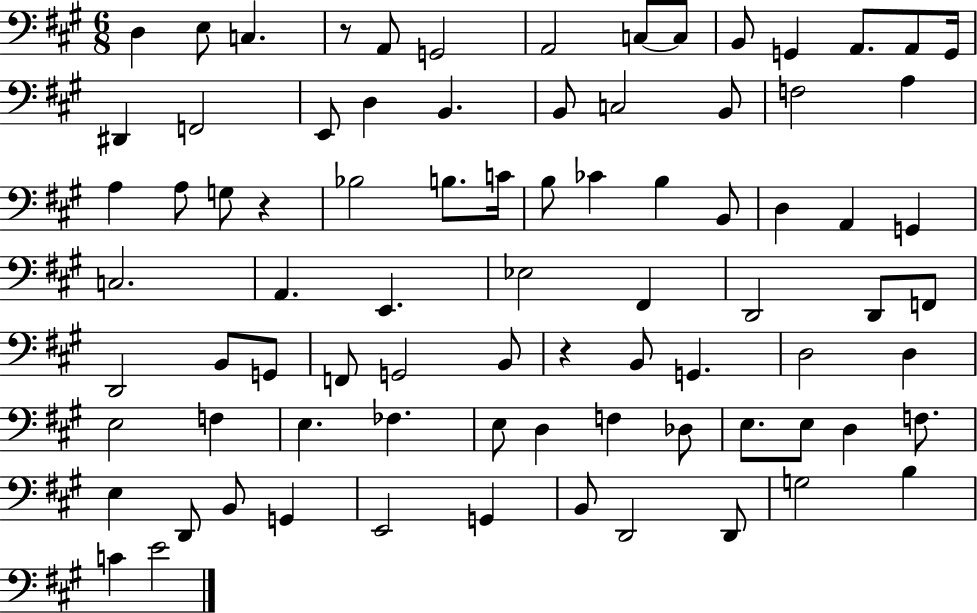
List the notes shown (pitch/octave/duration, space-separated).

D3/q E3/e C3/q. R/e A2/e G2/h A2/h C3/e C3/e B2/e G2/q A2/e. A2/e G2/s D#2/q F2/h E2/e D3/q B2/q. B2/e C3/h B2/e F3/h A3/q A3/q A3/e G3/e R/q Bb3/h B3/e. C4/s B3/e Cb4/q B3/q B2/e D3/q A2/q G2/q C3/h. A2/q. E2/q. Eb3/h F#2/q D2/h D2/e F2/e D2/h B2/e G2/e F2/e G2/h B2/e R/q B2/e G2/q. D3/h D3/q E3/h F3/q E3/q. Fb3/q. E3/e D3/q F3/q Db3/e E3/e. E3/e D3/q F3/e. E3/q D2/e B2/e G2/q E2/h G2/q B2/e D2/h D2/e G3/h B3/q C4/q E4/h